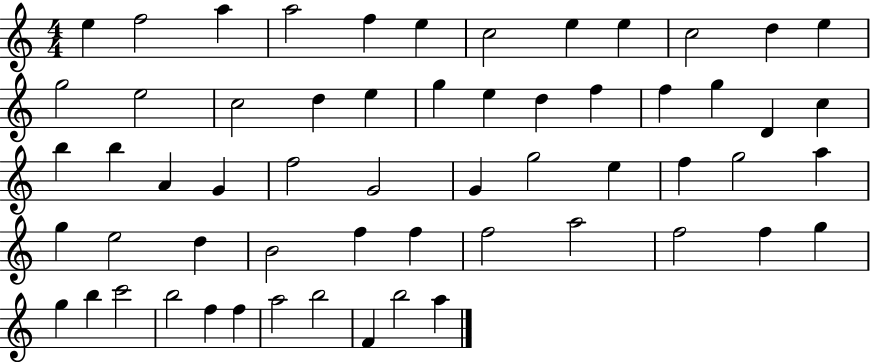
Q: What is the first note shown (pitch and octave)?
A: E5